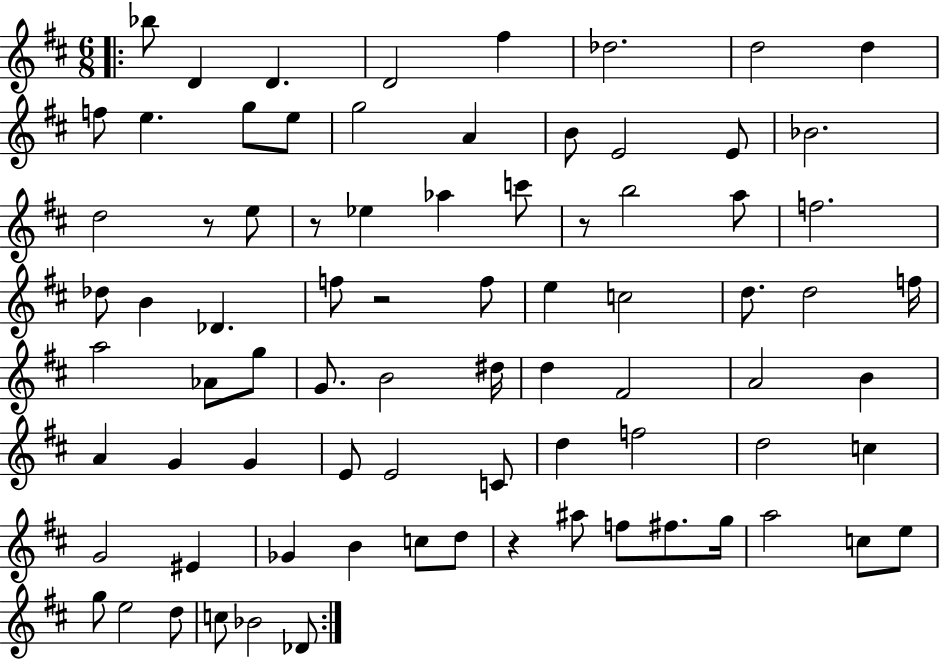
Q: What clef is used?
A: treble